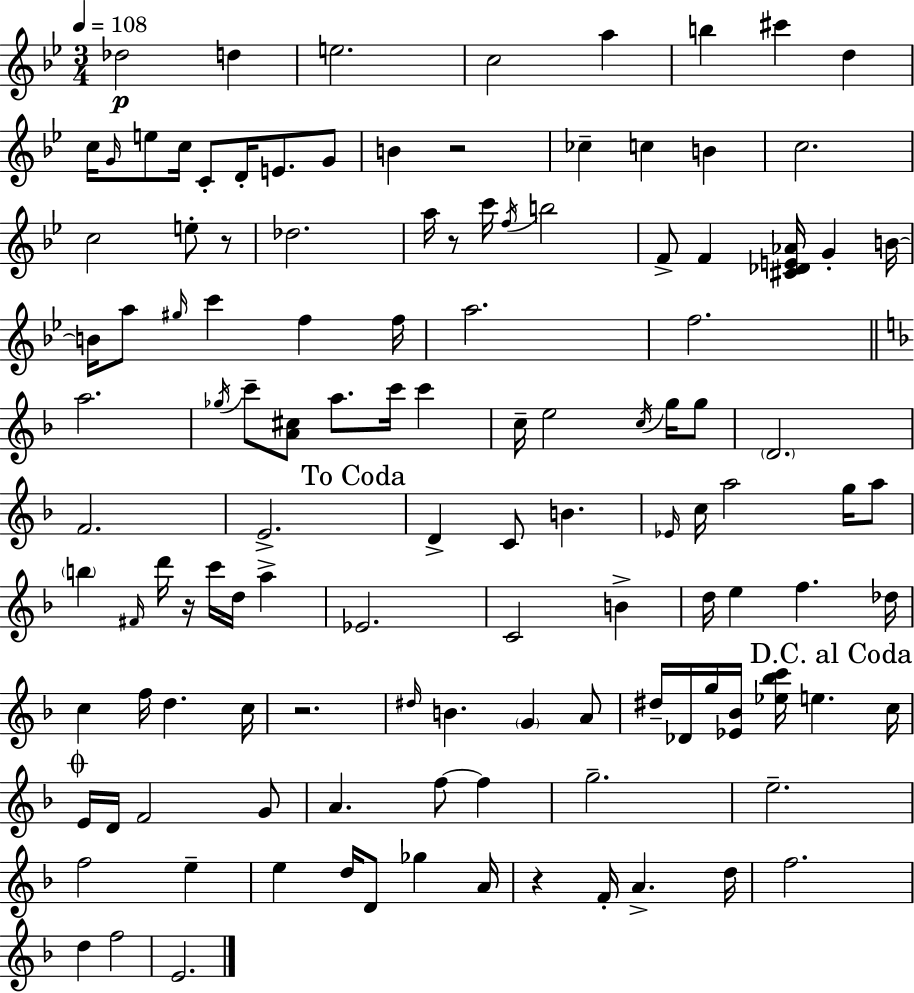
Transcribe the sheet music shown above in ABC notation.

X:1
T:
M:3/4
L:1/8
Q:1/4=108
K:Bb
!p!_d4 =d2 | =e6 | c4 a2 | =b2 ^c'2 d2 |
c/2 {G/2} =e c/2 .C .D/2 =E3/2 G | =B2 z4 | !tenuto!_c2 =c2 =B2 | c6 |
c4 .=e z | _d6 | a/2 z c'/2 {/f/2} =b4 | !accent!F F2 [^C_D=E_A]/2 .G2 =B/2- |
=B/2 a {^g/2} c'2 f2 f/2 | a6 | f6 ||
K:Dm
a6 | {/_g/2} !tenuto!c' [A^c] a3/2 =c'/2 =c'2 | !tenuto!c/2 e4 {/c/2} g/2 g | D6 |
F6 | !accent!E6 "^To Coda"| !accent!D2 C =B3 | {_E/2} c/2 a4 g/2 a |
=b2 {^F/2} d'/2 z/2 c'/2 d/2 !accent!a2 | _E6 | C4 !accent!=B2 | d/2 e2 f3 _d/2 |
c2 f/2 d3 c/2 | z6 | {^d/2} =B3 G2 A | !tenuto!^d/2 _D/2 g/2 [_EB]/2 [_ebc']/2 =e3 c/2 "^D.C. al Coda"|
!coda!E/2 D/2 F4 G | A3 f- f2 | !tenuto!g6 | !tenuto!e6 |
f4 !tenuto!e2 | e2 d/2 D _g2 A/2 | z2 .F/2 !accent!A3 d/2 | f6 |
d2 f4 | E6 |]